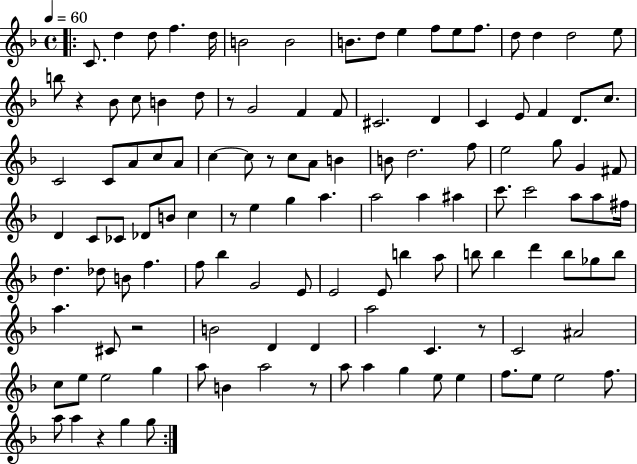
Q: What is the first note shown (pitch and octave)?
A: C4